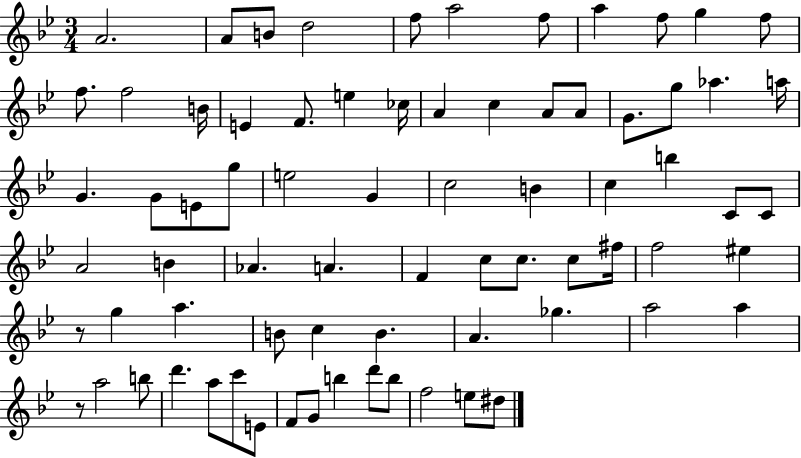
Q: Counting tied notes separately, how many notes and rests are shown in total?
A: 74